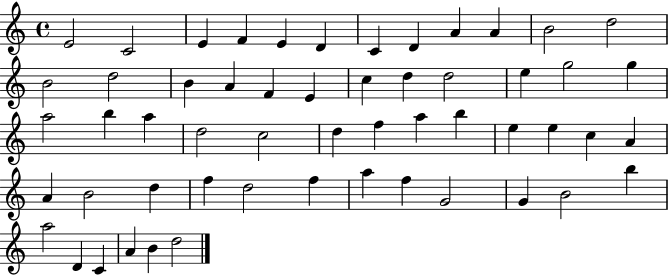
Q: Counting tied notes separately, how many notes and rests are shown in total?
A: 55